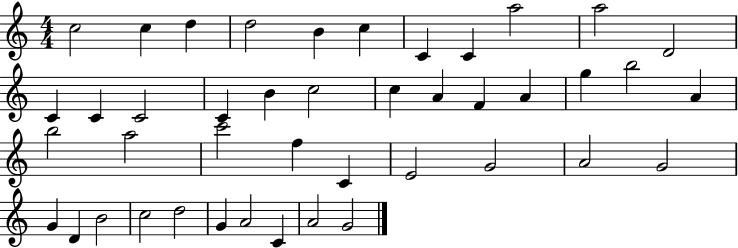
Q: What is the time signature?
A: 4/4